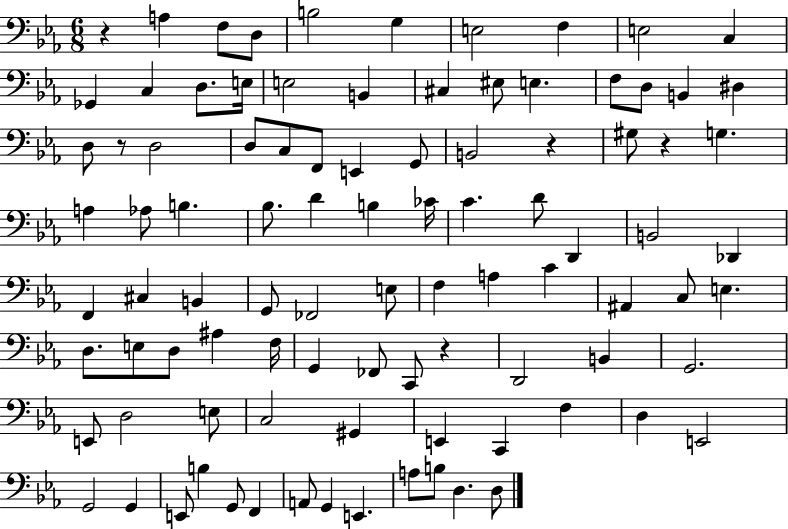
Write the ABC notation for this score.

X:1
T:
M:6/8
L:1/8
K:Eb clef=bass
z2 =A,2 F, D, | =B,4 G,2 | =E,4 F,2 | =E,4 C,2 |
_G,,2 C,2 D,3/2 =E,/2 | =E,4 =B,,2 | ^C,2 ^E, =E,3 | F, D, =B,,2 ^D,2 |
D, z D,4 | D, C, F,, =E,,2 G,, | =B,,4 z2 | ^G, z2 =G,3 |
=A,2 _A, =B,3 | B,3/2 D2 =B,2 _C/2 | C3 D D,,2 | =B,,4 _D,,2 |
F,,2 ^C,2 =B,,2 | G,, _F,,4 =E, | F,2 =A,2 C2 | ^A,,2 C, =E,3 |
D,3/2 =E, D, ^A,2 F,/2 | G,,2 _F,, C,, z2 | D,,4 =B,,2 | G,,6 |
=E,, D,4 =E, | C,4 ^G,,2 | =E,,2 C,,2 F,2 | D,2 =E,,4 |
G,,4 G,,2 | =E,, =B,2 G,, F,,2 | =A,, G,,2 =E,,3 | =A, =B, D,3 D, |]